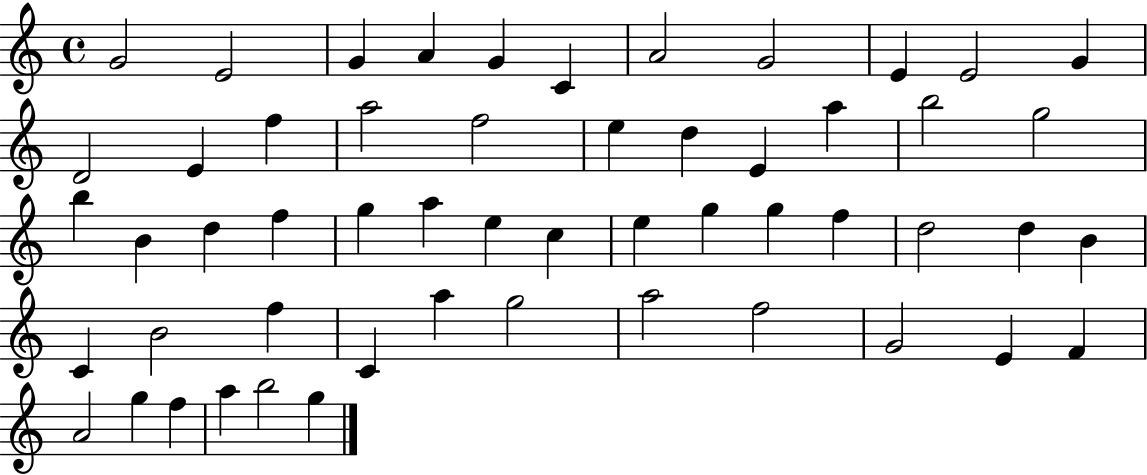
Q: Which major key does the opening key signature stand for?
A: C major